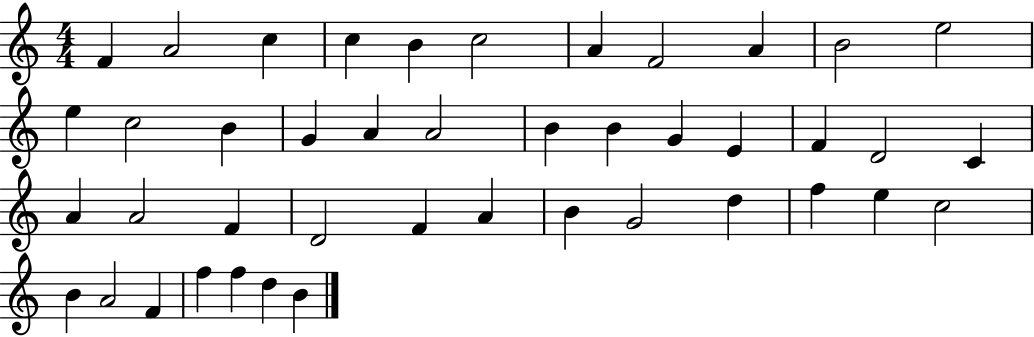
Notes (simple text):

F4/q A4/h C5/q C5/q B4/q C5/h A4/q F4/h A4/q B4/h E5/h E5/q C5/h B4/q G4/q A4/q A4/h B4/q B4/q G4/q E4/q F4/q D4/h C4/q A4/q A4/h F4/q D4/h F4/q A4/q B4/q G4/h D5/q F5/q E5/q C5/h B4/q A4/h F4/q F5/q F5/q D5/q B4/q